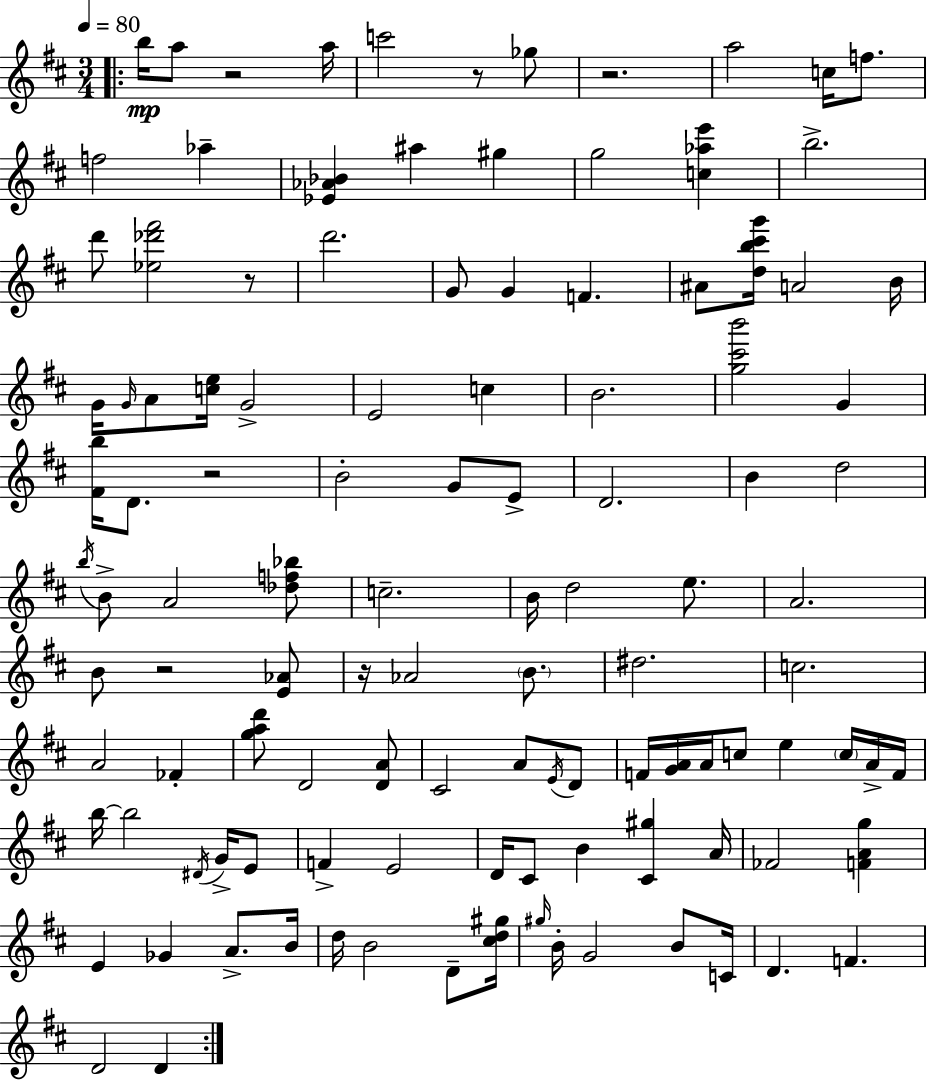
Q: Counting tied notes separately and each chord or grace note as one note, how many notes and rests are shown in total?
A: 114